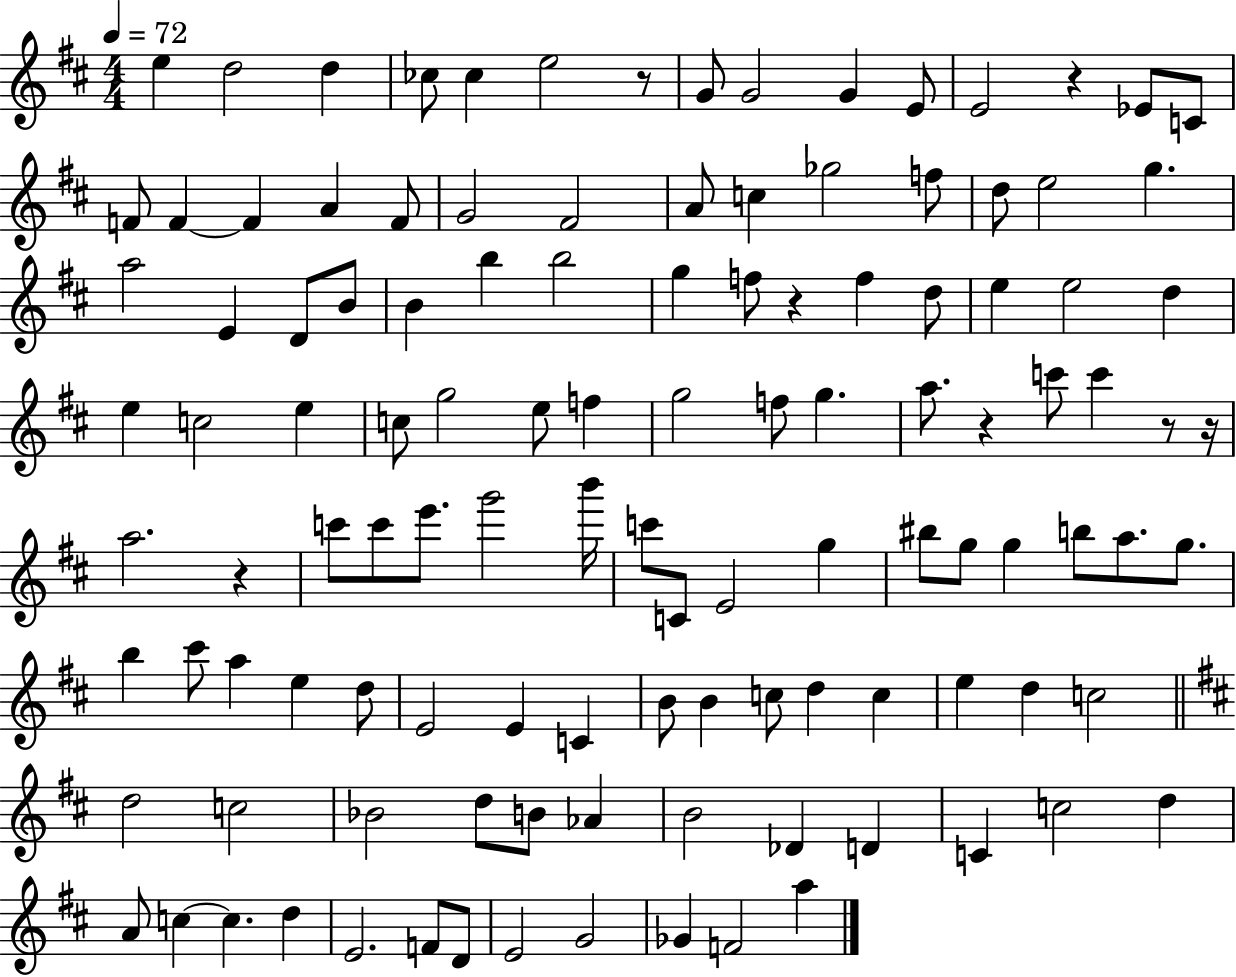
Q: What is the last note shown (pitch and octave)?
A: A5